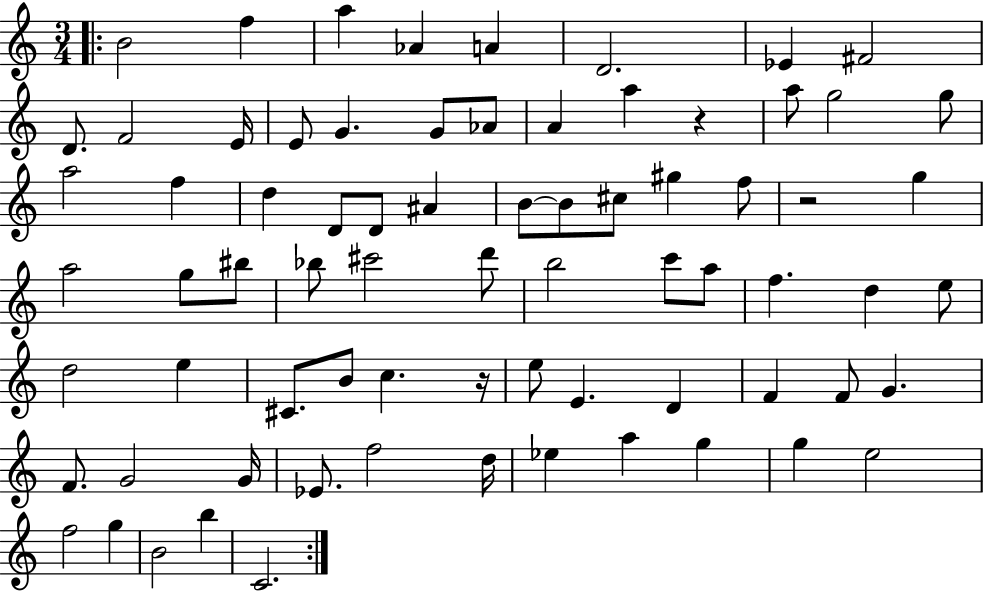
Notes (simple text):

B4/h F5/q A5/q Ab4/q A4/q D4/h. Eb4/q F#4/h D4/e. F4/h E4/s E4/e G4/q. G4/e Ab4/e A4/q A5/q R/q A5/e G5/h G5/e A5/h F5/q D5/q D4/e D4/e A#4/q B4/e B4/e C#5/e G#5/q F5/e R/h G5/q A5/h G5/e B#5/e Bb5/e C#6/h D6/e B5/h C6/e A5/e F5/q. D5/q E5/e D5/h E5/q C#4/e. B4/e C5/q. R/s E5/e E4/q. D4/q F4/q F4/e G4/q. F4/e. G4/h G4/s Eb4/e. F5/h D5/s Eb5/q A5/q G5/q G5/q E5/h F5/h G5/q B4/h B5/q C4/h.